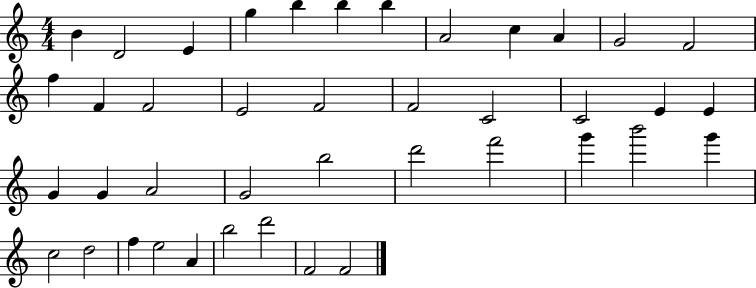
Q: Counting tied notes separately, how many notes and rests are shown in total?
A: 41